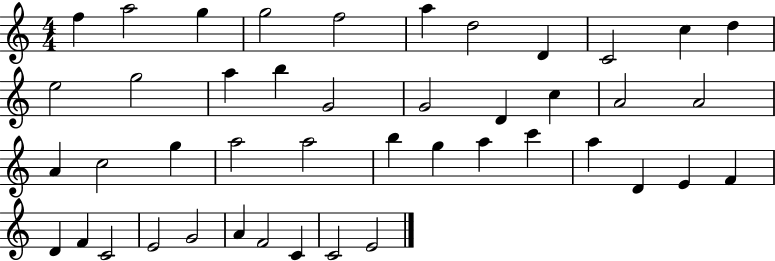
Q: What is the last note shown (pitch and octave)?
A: E4